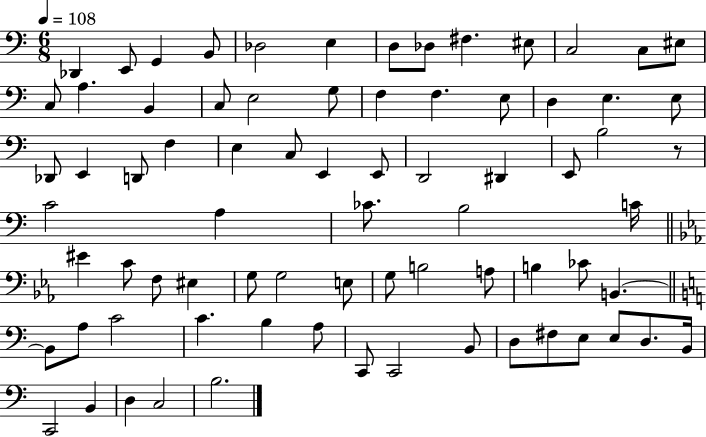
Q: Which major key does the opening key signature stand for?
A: C major